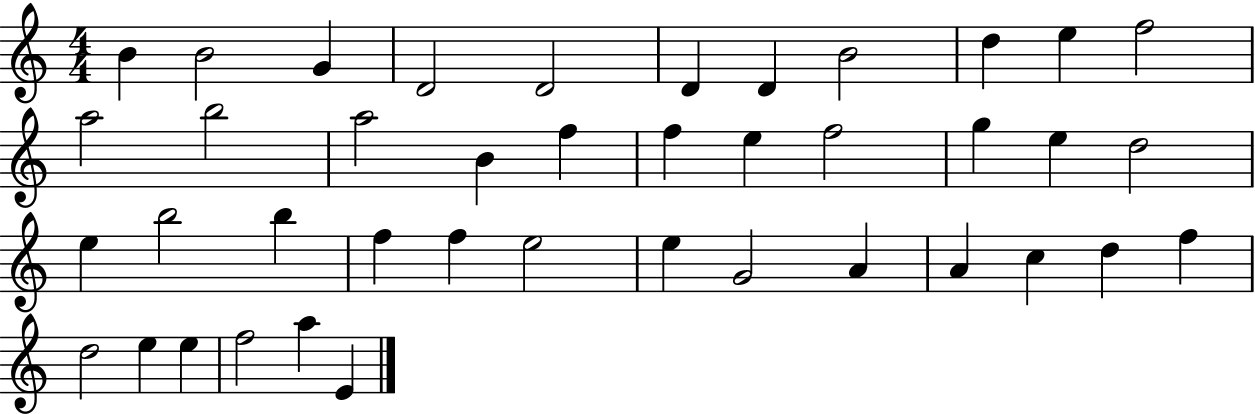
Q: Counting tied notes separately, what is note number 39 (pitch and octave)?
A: F5